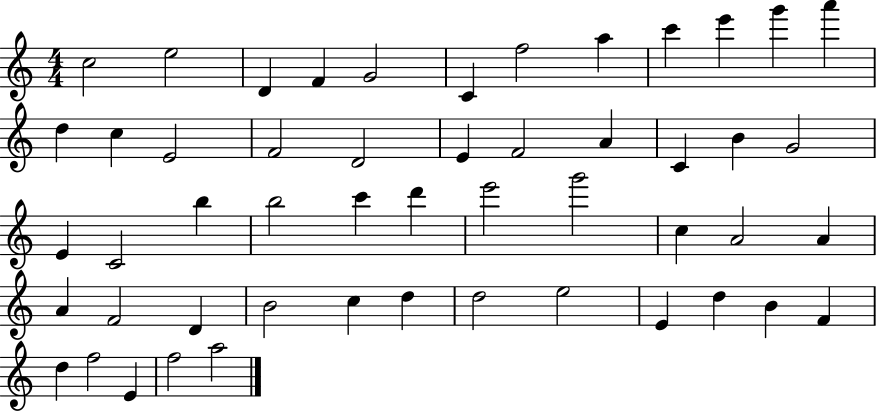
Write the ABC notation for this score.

X:1
T:
M:4/4
L:1/8
K:C
c4 e4 | D2 F2 G4 | C2 f4 a2 | c'2 e'2 g'2 a'2 |
d2 c2 E4 | F4 D4 | E2 F4 A2 | C2 B2 G4 |
E2 C4 b2 | b4 c'2 d'2 | e'4 g'4 | c2 A4 A2 |
A2 F4 D2 | B4 c2 d2 | d4 e4 | E2 d2 B2 F2 |
d2 f4 E2 | f4 a4 |]